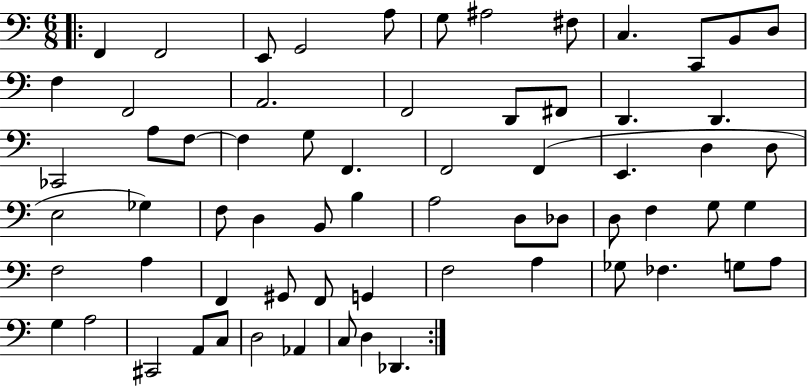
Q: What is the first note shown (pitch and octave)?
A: F2